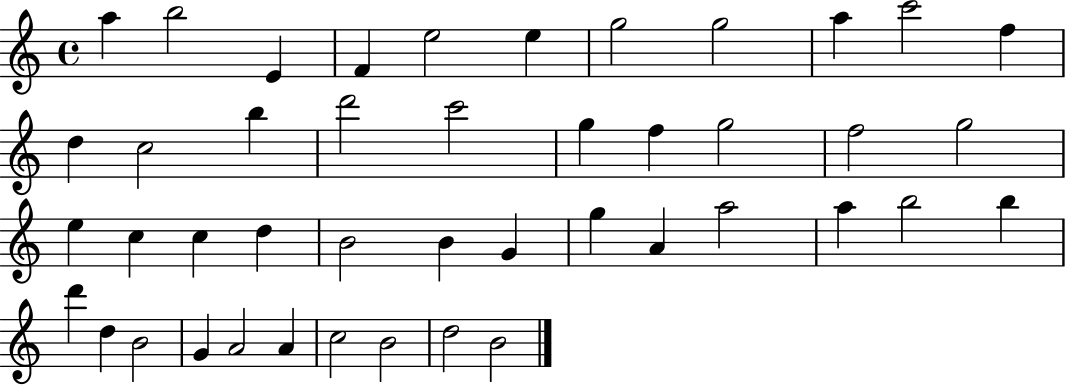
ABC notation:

X:1
T:
M:C
L:1/8
K:C
a2 b4 E2 | F2 e4 e2 | g4 g4 | a2 c'4 f2 |
d2 c4 b2 | d'4 c'4 | g2 f2 g4 | f4 g4 |
e2 c2 c2 d2 | B4 B2 G2 | g2 A2 a4 | a2 b4 b2 |
d'2 d2 B4 | G2 A4 A2 | c4 B4 | d4 B4 |]